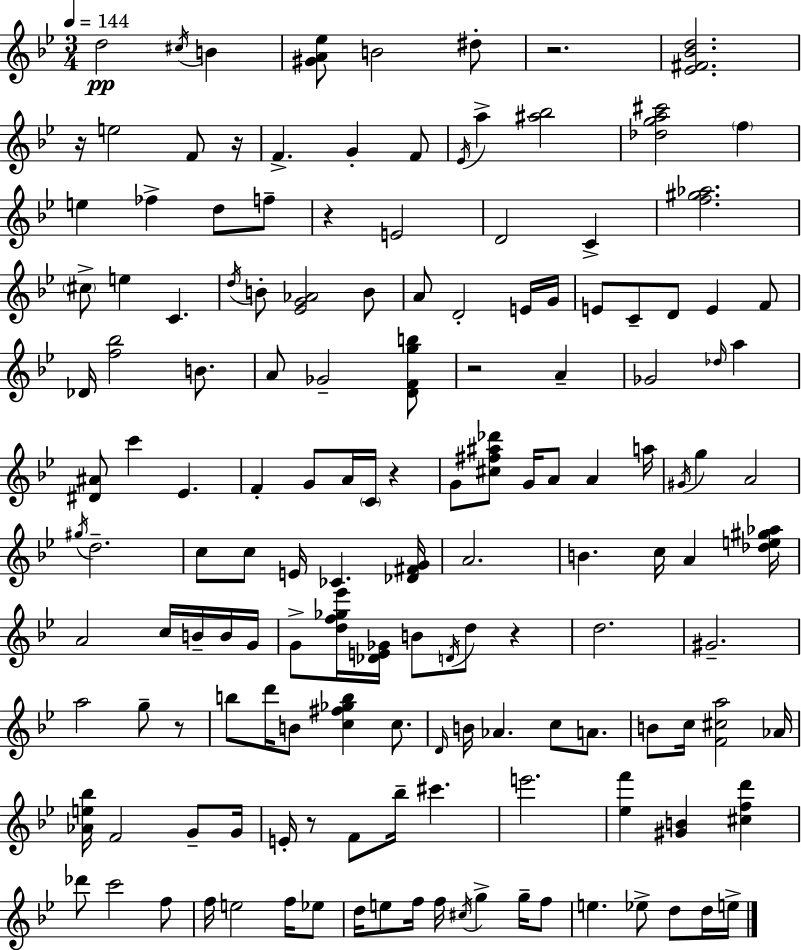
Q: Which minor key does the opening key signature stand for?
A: G minor